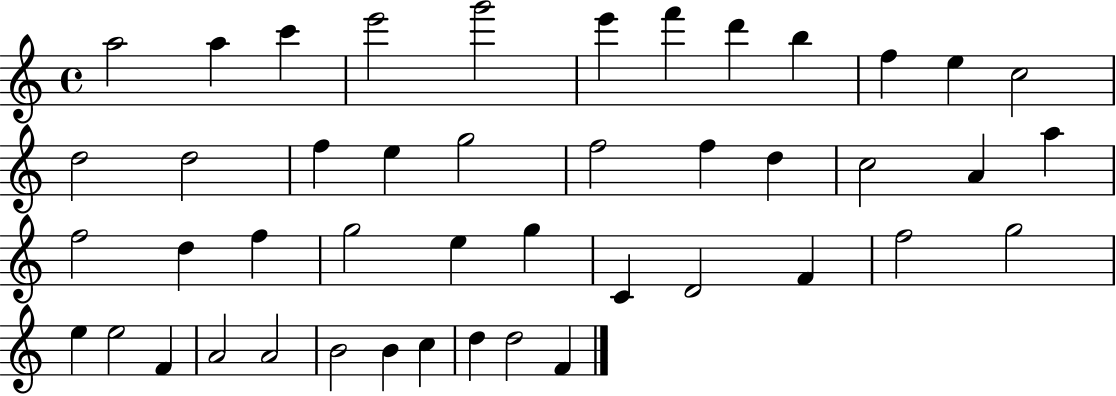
A5/h A5/q C6/q E6/h G6/h E6/q F6/q D6/q B5/q F5/q E5/q C5/h D5/h D5/h F5/q E5/q G5/h F5/h F5/q D5/q C5/h A4/q A5/q F5/h D5/q F5/q G5/h E5/q G5/q C4/q D4/h F4/q F5/h G5/h E5/q E5/h F4/q A4/h A4/h B4/h B4/q C5/q D5/q D5/h F4/q